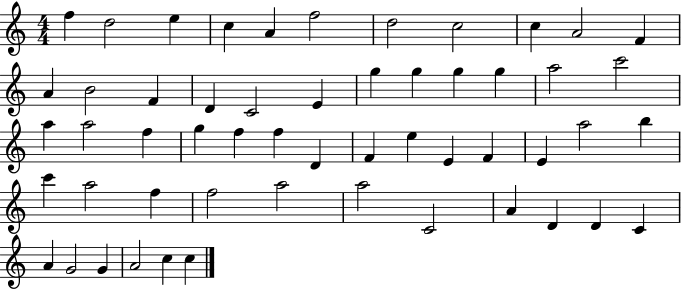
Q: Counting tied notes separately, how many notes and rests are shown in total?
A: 54